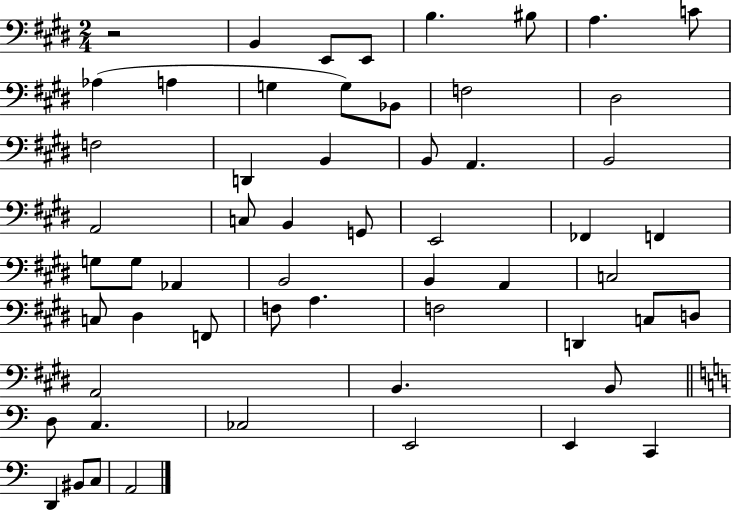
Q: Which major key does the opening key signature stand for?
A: E major